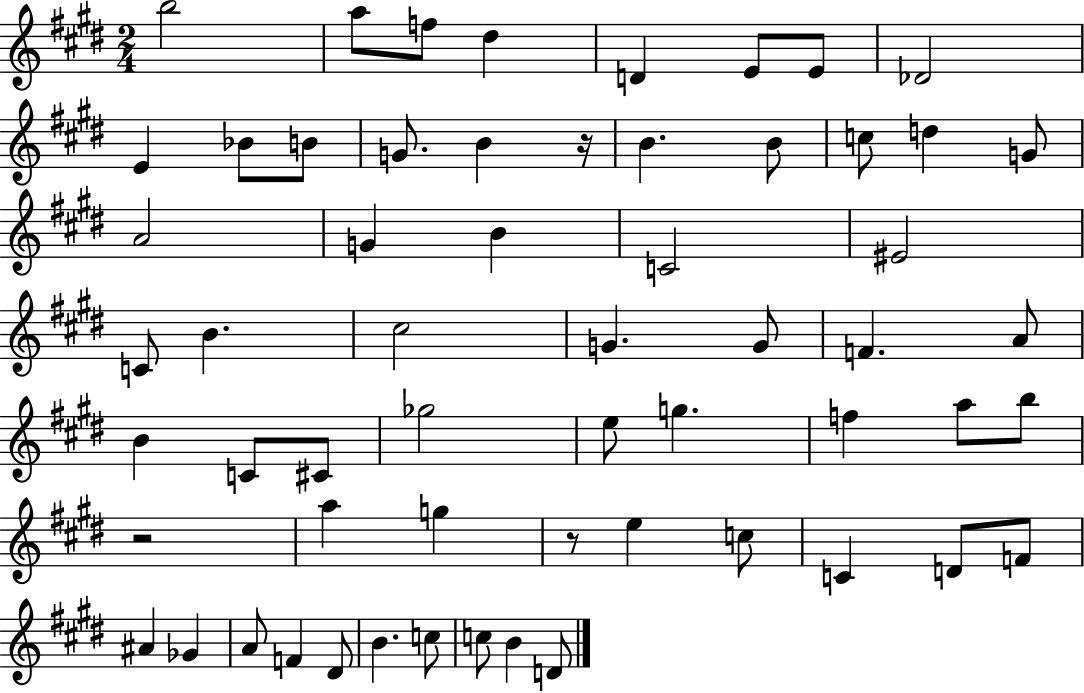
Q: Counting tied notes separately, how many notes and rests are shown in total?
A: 59